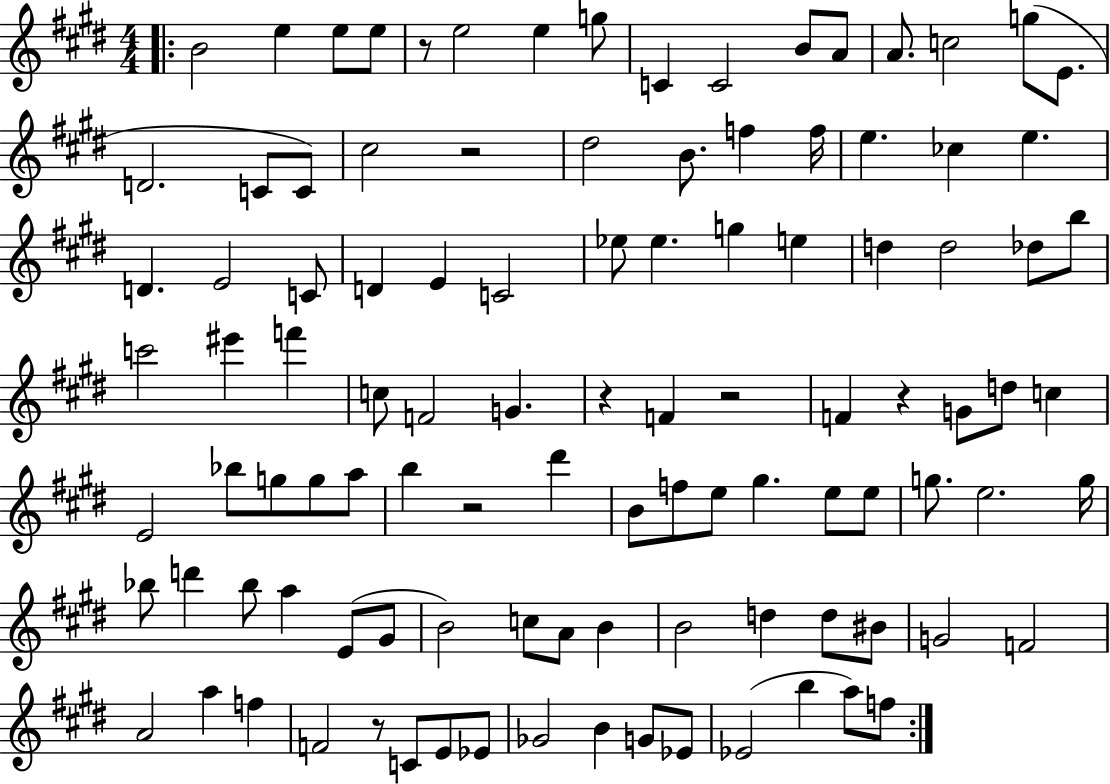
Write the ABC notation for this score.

X:1
T:
M:4/4
L:1/8
K:E
|: B4 e2 e e | z e4 e2 =g | =C2 =C4 B A | A3/2 =c4 (=g E3/2 |
=D6 =C =C) | c4 z4 | d4 B3/2 =f2 =f/2 | e3 _c2 e3 |
=D3 E4 =C | =D2 E2 =C4 | _e _e3 =g2 =e2 | =d2 =d4 _d b |
=c'4 ^e'2 =f'2 | =c =F4 =G3 | z2 =F2 z4 | =F2 z2 =G =d =c2 |
E4 _b =g =g a | b2 z4 d'2 | B =f e g3 e e | =g3/2 e6 =g/2 |
_b =d'2 _b a2 (E G | B4) =c A B2 | B4 =d2 =d ^B | =G4 =F4 |
A4 a2 =f2 | =F4 z =C E _E | _G4 B2 =G _E | (_E4 b2 a) =f :|